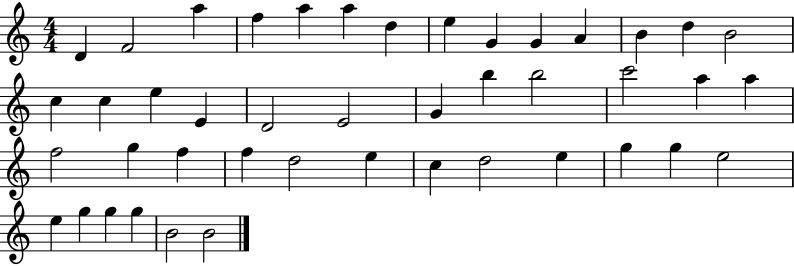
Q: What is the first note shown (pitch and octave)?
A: D4